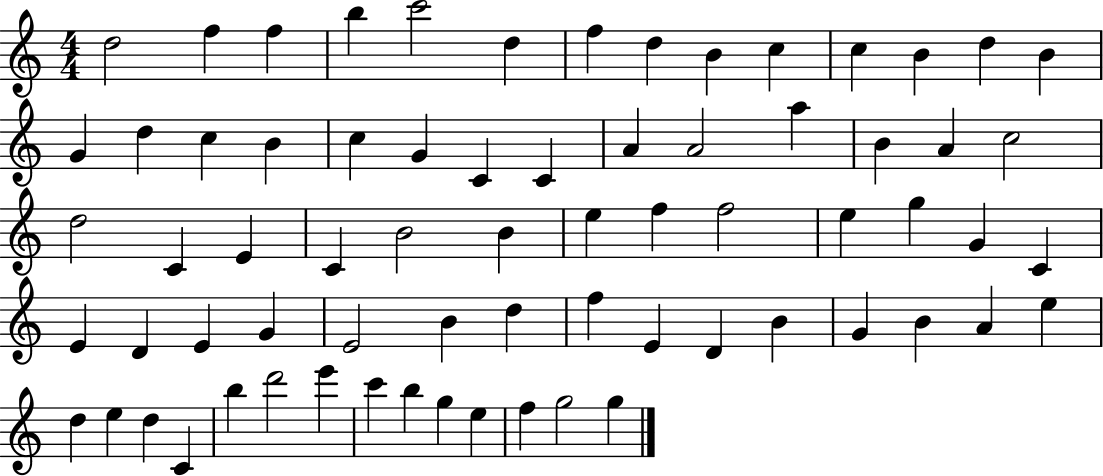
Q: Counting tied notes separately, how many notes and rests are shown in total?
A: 70